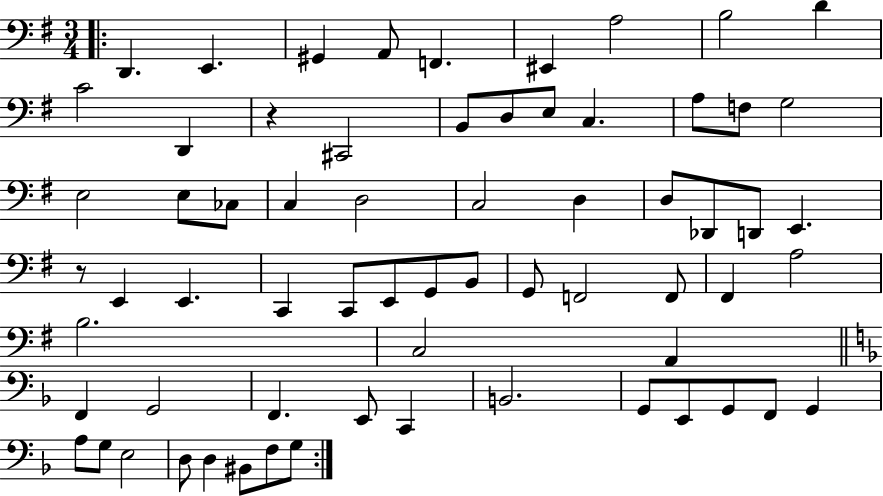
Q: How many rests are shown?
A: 2